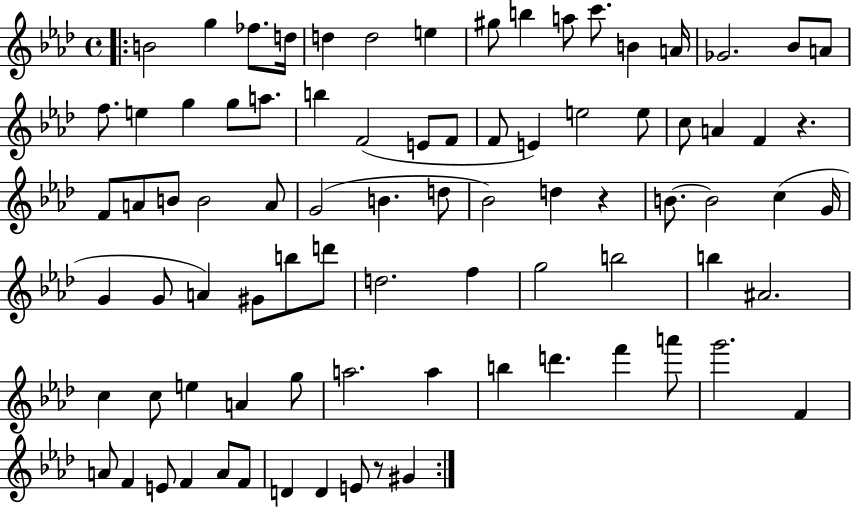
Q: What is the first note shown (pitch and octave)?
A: B4